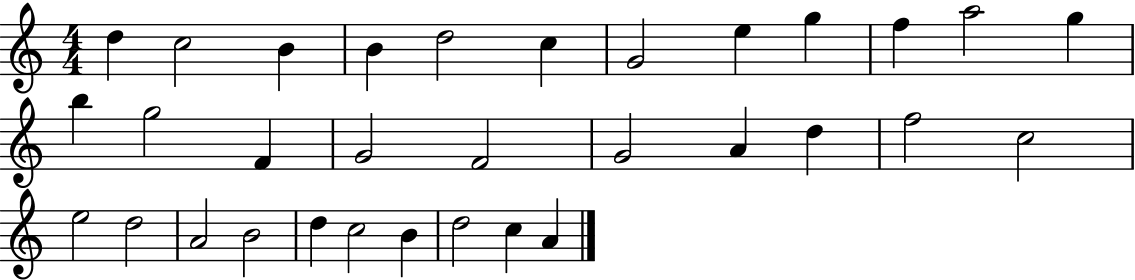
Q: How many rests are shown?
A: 0